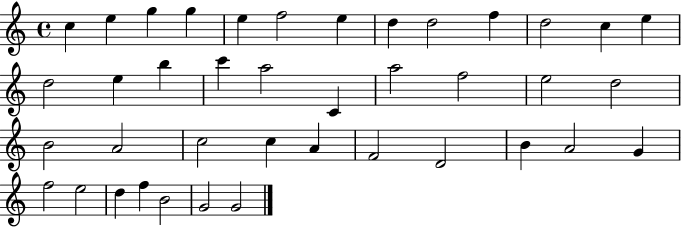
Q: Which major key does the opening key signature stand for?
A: C major